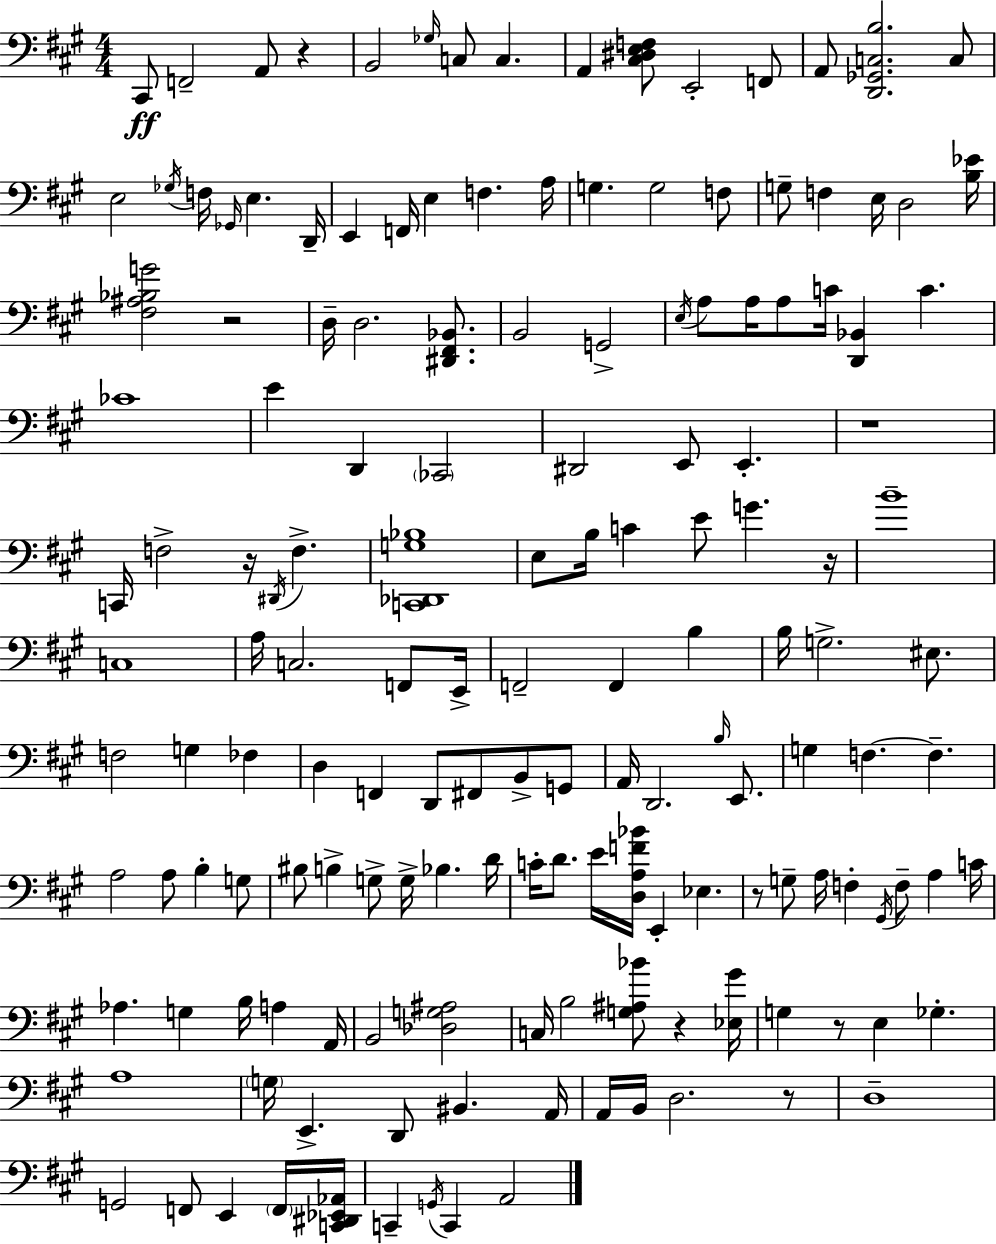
X:1
T:
M:4/4
L:1/8
K:A clef=bass
!ff!C,, !tenuto!=F,,4 A,, z2 | B,,4 {_G,/2} =C, =C,3 | A,,2 [C,^D,E,=F,] .E,,4 =F,, | A,, [D,,_G,,=C,B,]6 =C, |
E,4 {/_G,/2} =F,/2 {_G,,/2} E,3 !tenuto!D,,/2 | E,,2 =F,,/2 E,2 =F,3 A,/2 | =G,3 =G,4 =F, | !tenuto!=G, =F,2 E,/2 D,4 [B,_E]/2 |
[F,^A,_B,=G]4 z4 | !tenuto!D,/2 D,6 [^D,,F,,_B,,]3/2 | B,,4 !accent!=G,,4 | {/E,/2} A, A,/2 A, =C/2 [D,,_B,,]2 =C3 |
_C8 | E2 D,,2 _C,,4 | ^D,,4 E,, .E,,3 | z8 |
=C,,/2 !accent!=F,4 z/2 {/^D,,/2} !accent!=F,3 | [=C,,_D,,=G,_B,]8 | E, B,/2 =C2 E =G3 z/2 | !tenuto!B8 |
=C,8 | A,/2 =C,6 =F,, !accent!E,,/2 | !tenuto!=F,,4 =F,,2 B,2 | B,/2 !accent!=G,6 ^E,3/2 |
=F,4 =G,2 _F,2 | D,2 =F,,2 D,, ^F,, !accent!B,, =G,, | A,,/2 D,,6 {B,/2} E,,3/2 | =G,2 =F,3- !tenuto!=F,3 |
A,4 A, .B,2 =G, | ^B, !accent!=B,2 !accent!=G, !accent!=G,/2 _B,3 D/2 | .=C/2 D3/2 E/2 [D,A,=F_B]/2 .E,,2 _E,3 | z !tenuto!=G, A,/2 .=F,2 {/^G,,/2} !tenuto!=F, A,2 =C/2 |
_A,3 =G,2 B,/2 =A,2 =A,,/2 | B,,4 [_D,=G,^A,]4 | =C,/2 B,4 [=G,^A,_B] z2 [_E,^G]/2 | =G,2 z E,2 ._G,3 |
A,8 | =G,/2 !accent!E,,3 D,, ^B,,3 A,,/2 | A,,/2 B,,/2 D,6 z | !tenuto!D,8 |
=G,,4 =F,, E,,2 =F,,/2 [=C,,^D,,_E,,_A,,]/2 | !tenuto!=C,,2 {/=G,,/2} =C,,2 A,,4 |]